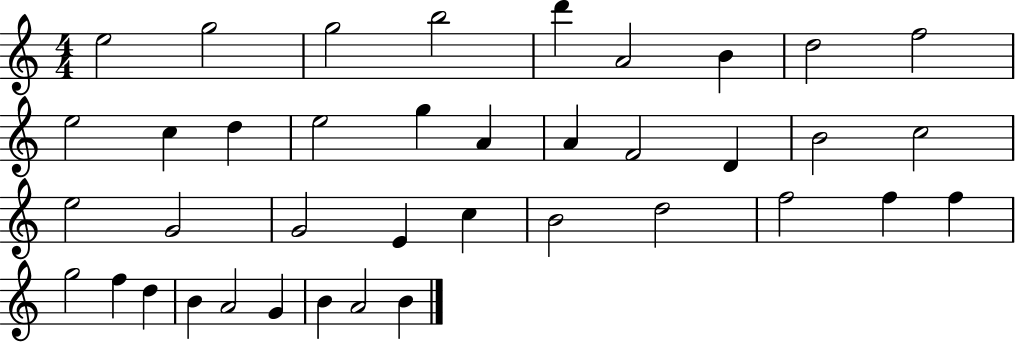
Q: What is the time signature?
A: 4/4